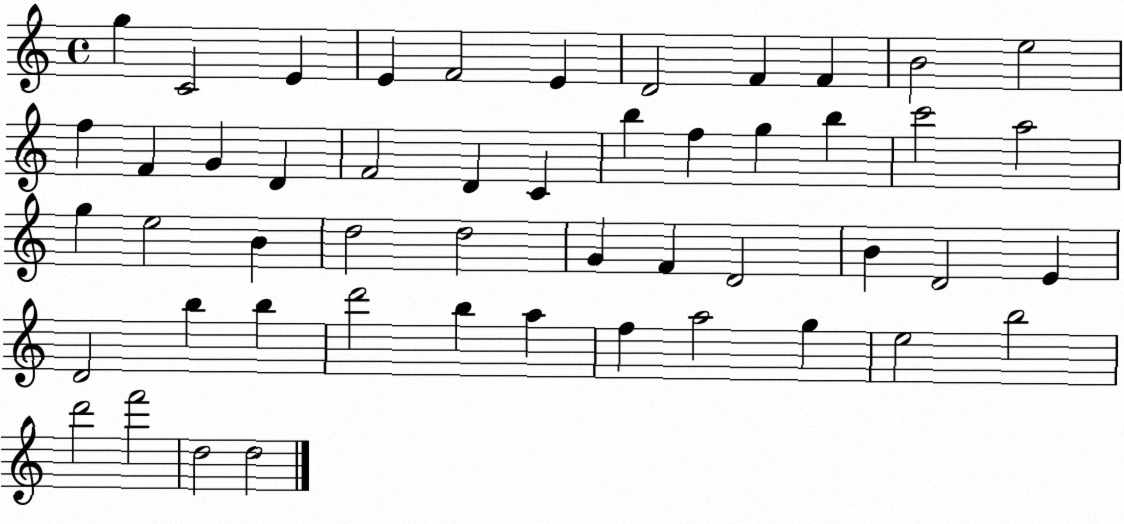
X:1
T:
M:C
L:1/8
K:C
g2 C4 E2 | E2 F4 E2 | D4 F2 F2 | B4 e4 |
f2 F2 G2 D2 | F4 D2 C2 | b2 f2 g2 b2 | c'4 a4 |
g2 e4 B2 | d4 d4 | G2 F2 D4 | B2 D4 E2 |
D4 b2 b2 | d'4 b2 a2 | f2 a4 g2 | e4 b4 |
d'4 f'4 | d4 d4 |]